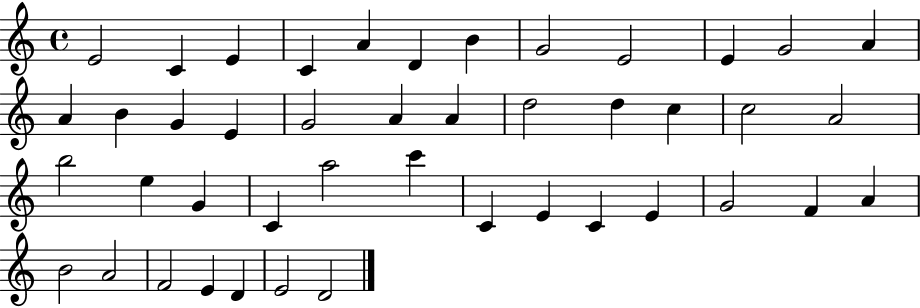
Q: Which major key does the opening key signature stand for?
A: C major